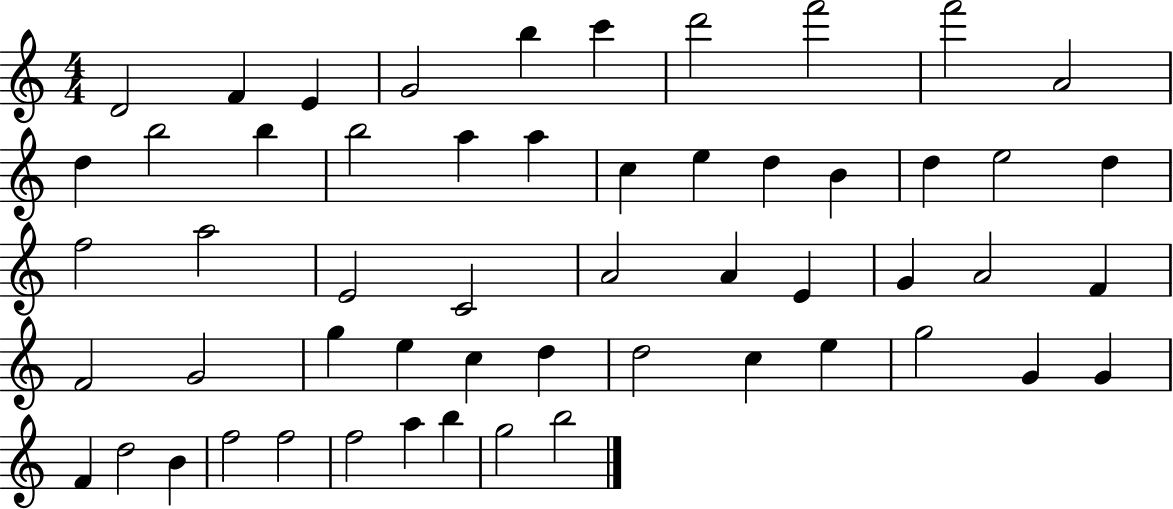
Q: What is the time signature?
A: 4/4